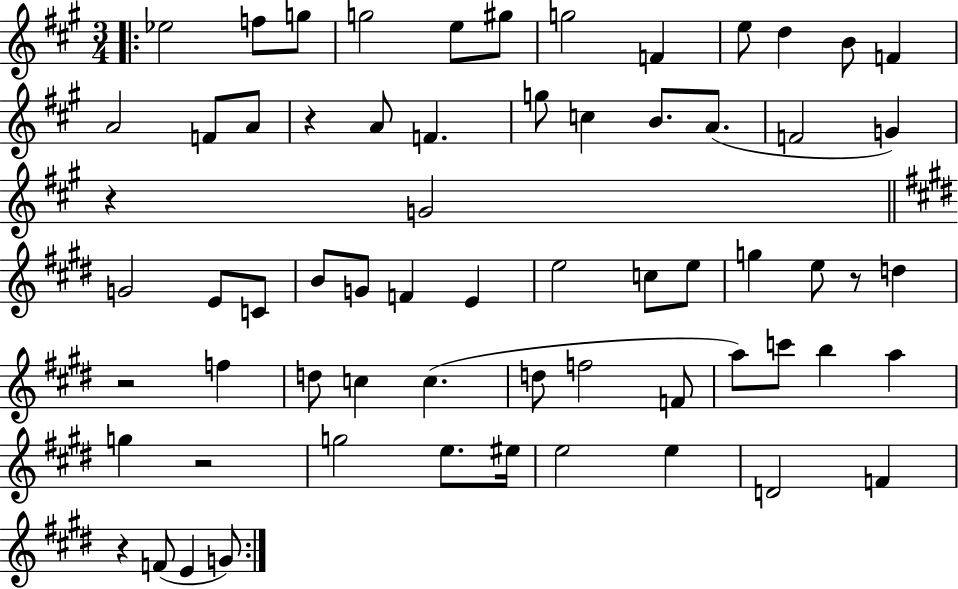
X:1
T:
M:3/4
L:1/8
K:A
|: _e4 =f =g | =g4 e ^g | =g4 =F2 | e d2 B =F2 |
A4 =F A | z2 A =F3 | =g =c2 B3/2 (A3/2 | =F4 =G2) |
z2 =G4 ||
K:E
=G4 E =C | B =G =F2 E2 | e4 =c e | =g2 e z =d2 |
z4 =f2 | =d =c2 (=c3 | =d =f4 =F | a) =c' b2 a2 |
=g2 z4 | =g4 e3/2 ^e/2 | e4 e2 | =D4 =F2 |
z2 (=F E2 =G) :|